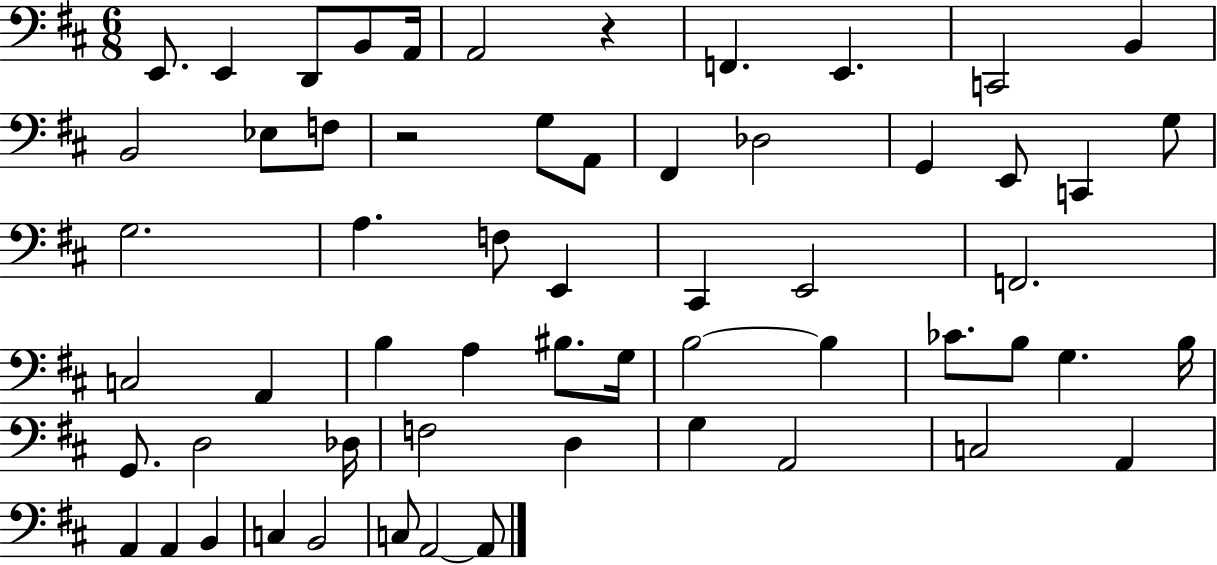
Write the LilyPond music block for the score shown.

{
  \clef bass
  \numericTimeSignature
  \time 6/8
  \key d \major
  e,8. e,4 d,8 b,8 a,16 | a,2 r4 | f,4. e,4. | c,2 b,4 | \break b,2 ees8 f8 | r2 g8 a,8 | fis,4 des2 | g,4 e,8 c,4 g8 | \break g2. | a4. f8 e,4 | cis,4 e,2 | f,2. | \break c2 a,4 | b4 a4 bis8. g16 | b2~ b4 | ces'8. b8 g4. b16 | \break g,8. d2 des16 | f2 d4 | g4 a,2 | c2 a,4 | \break a,4 a,4 b,4 | c4 b,2 | c8 a,2~ a,8 | \bar "|."
}